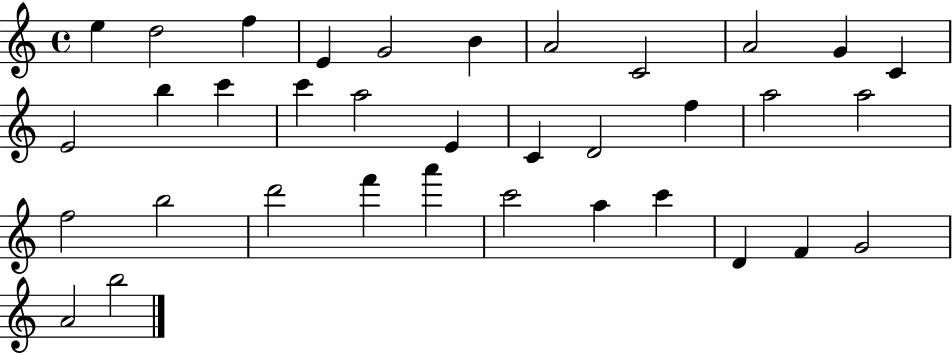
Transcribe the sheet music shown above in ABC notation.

X:1
T:
M:C
L:1/8
K:C
e2 d4 f2 | E2 G4 B2 | A4 C4 | A4 G2 C2 |
E4 b2 c'2 | c'2 a4 E2 | C2 D4 f2 | a4 a4 |
f4 b4 | d'4 f'2 a'2 | c'4 a2 c'2 | D2 F2 G4 |
A4 b4 |]